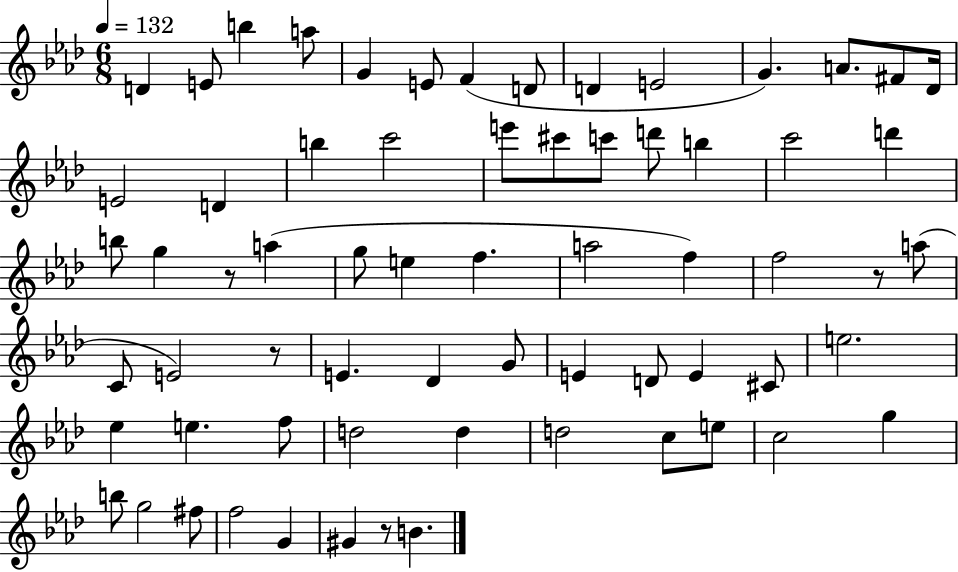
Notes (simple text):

D4/q E4/e B5/q A5/e G4/q E4/e F4/q D4/e D4/q E4/h G4/q. A4/e. F#4/e Db4/s E4/h D4/q B5/q C6/h E6/e C#6/e C6/e D6/e B5/q C6/h D6/q B5/e G5/q R/e A5/q G5/e E5/q F5/q. A5/h F5/q F5/h R/e A5/e C4/e E4/h R/e E4/q. Db4/q G4/e E4/q D4/e E4/q C#4/e E5/h. Eb5/q E5/q. F5/e D5/h D5/q D5/h C5/e E5/e C5/h G5/q B5/e G5/h F#5/e F5/h G4/q G#4/q R/e B4/q.